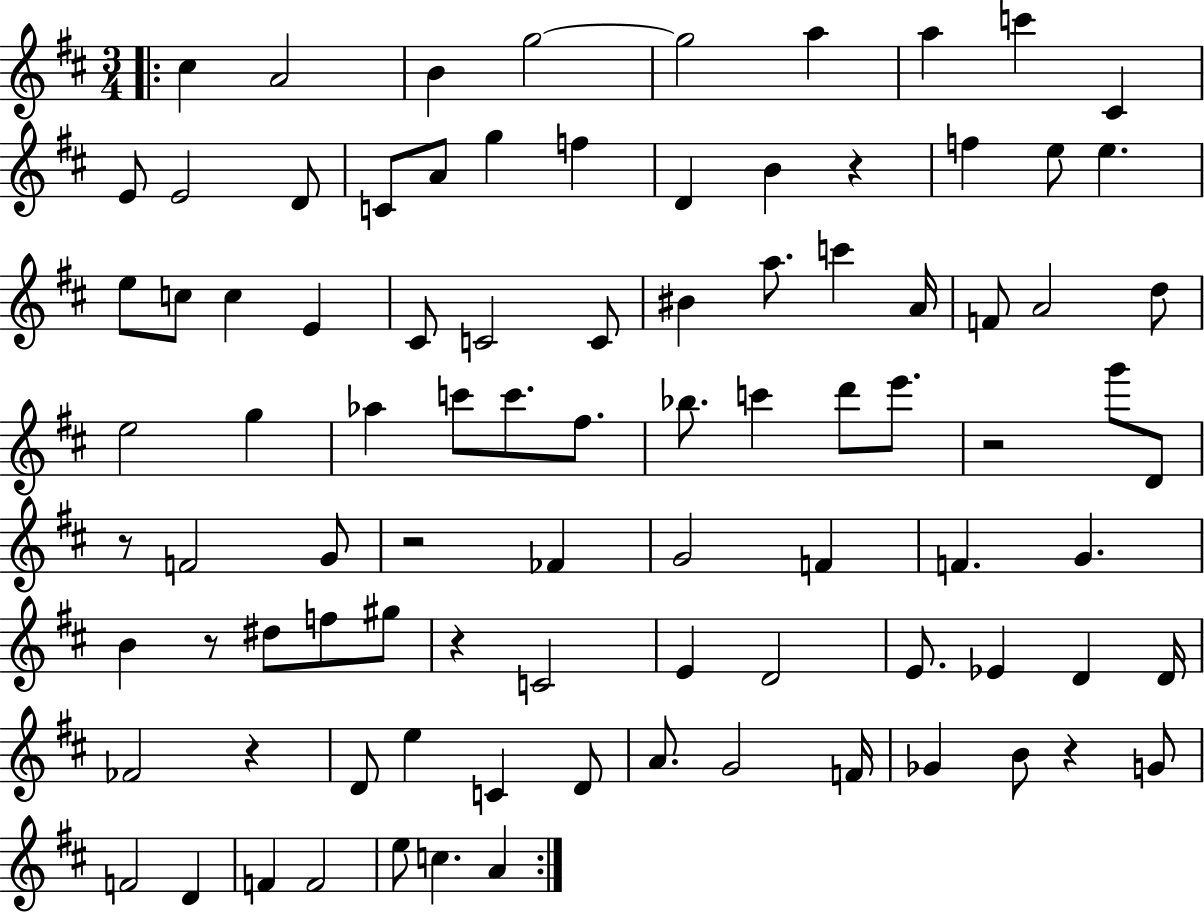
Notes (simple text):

C#5/q A4/h B4/q G5/h G5/h A5/q A5/q C6/q C#4/q E4/e E4/h D4/e C4/e A4/e G5/q F5/q D4/q B4/q R/q F5/q E5/e E5/q. E5/e C5/e C5/q E4/q C#4/e C4/h C4/e B#4/q A5/e. C6/q A4/s F4/e A4/h D5/e E5/h G5/q Ab5/q C6/e C6/e. F#5/e. Bb5/e. C6/q D6/e E6/e. R/h G6/e D4/e R/e F4/h G4/e R/h Fb4/q G4/h F4/q F4/q. G4/q. B4/q R/e D#5/e F5/e G#5/e R/q C4/h E4/q D4/h E4/e. Eb4/q D4/q D4/s Fb4/h R/q D4/e E5/q C4/q D4/e A4/e. G4/h F4/s Gb4/q B4/e R/q G4/e F4/h D4/q F4/q F4/h E5/e C5/q. A4/q